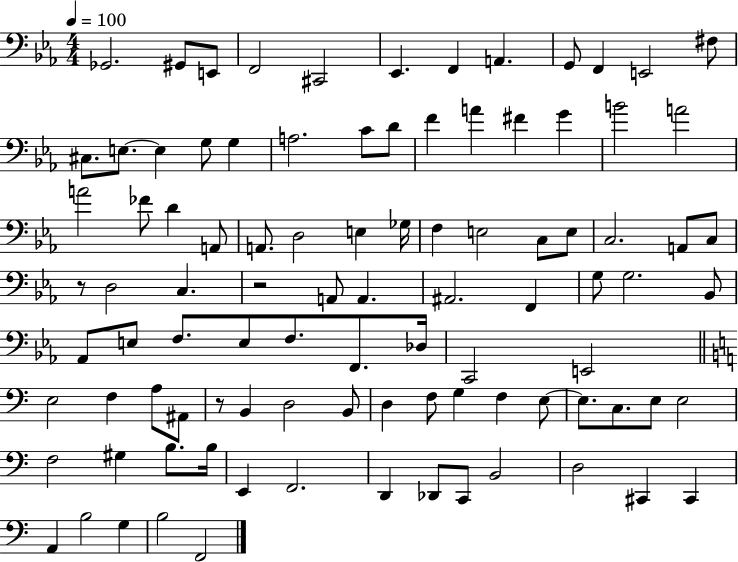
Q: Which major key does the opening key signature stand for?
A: Eb major